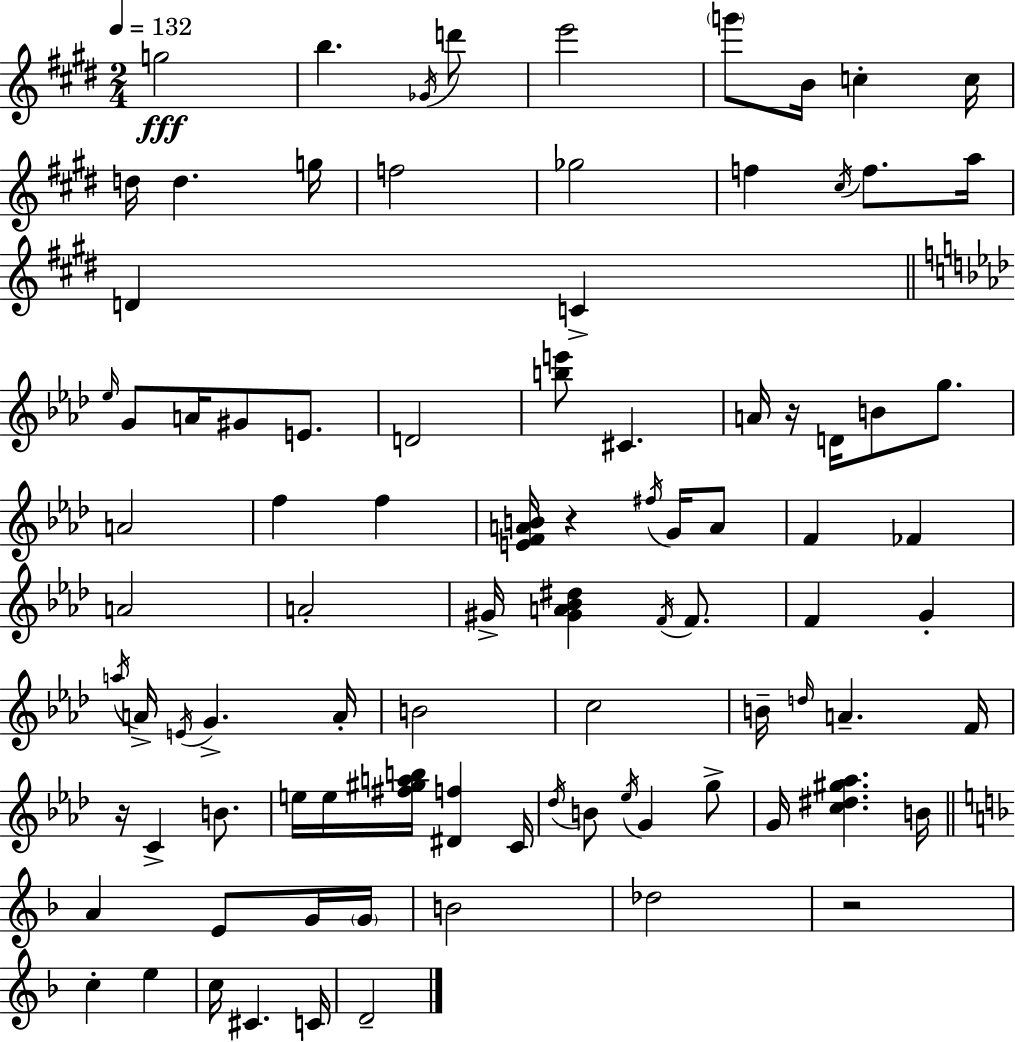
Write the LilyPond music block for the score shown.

{
  \clef treble
  \numericTimeSignature
  \time 2/4
  \key e \major
  \tempo 4 = 132
  g''2\fff | b''4. \acciaccatura { ges'16 } d'''8 | e'''2 | \parenthesize g'''8 b'16 c''4-. c''16 | \break d''16 d''4. g''16 | f''2 | ges''2 | f''4 \acciaccatura { cis''16 } f''8. a''16 | \break d'4 c'4-> | \bar "||" \break \key aes \major \grace { ees''16 } g'8 a'16 gis'8 e'8. | d'2 | <b'' e'''>8 cis'4. | a'16 r16 d'16 b'8 g''8. | \break a'2 | f''4 f''4 | <e' f' a' b'>16 r4 \acciaccatura { fis''16 } g'16 a'8 | f'4 fes'4 | \break a'2 | a'2-. | gis'16-> <gis' a' bes' dis''>4 \acciaccatura { f'16 } f'8. | f'4 g'4-. | \break \acciaccatura { a''16 } a'16-> \acciaccatura { e'16 } g'4.-> a'16-. | b'2 | c''2 | b'16-- \grace { d''16 } a'4.-- f'16 | \break r16 c'4-> b'8. | e''16 e''16 <fis'' gis'' a'' b''>16 <dis' f''>4 c'16 | \acciaccatura { des''16 } b'8 \acciaccatura { ees''16 } g'4 g''8-> | g'16 <c'' dis'' gis'' aes''>4. b'16 | \break \bar "||" \break \key f \major a'4 e'8 g'16 \parenthesize g'16 | b'2 | des''2 | r2 | \break c''4-. e''4 | c''16 cis'4. c'16 | d'2-- | \bar "|."
}